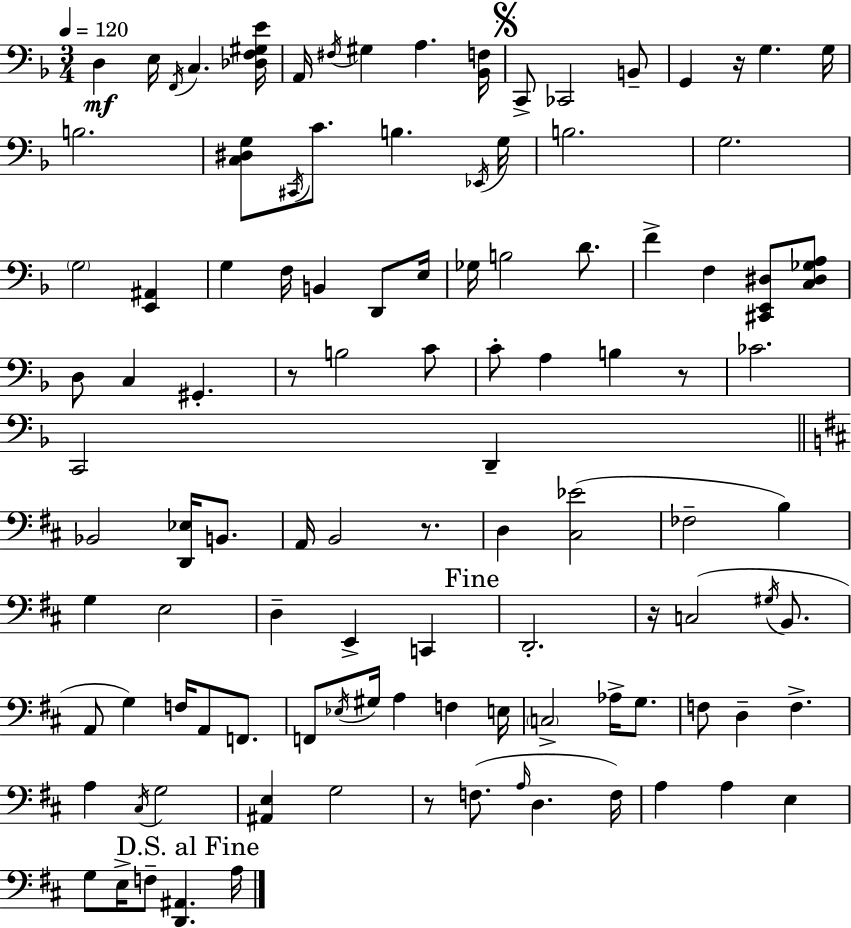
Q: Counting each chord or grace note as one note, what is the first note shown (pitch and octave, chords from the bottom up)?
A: D3